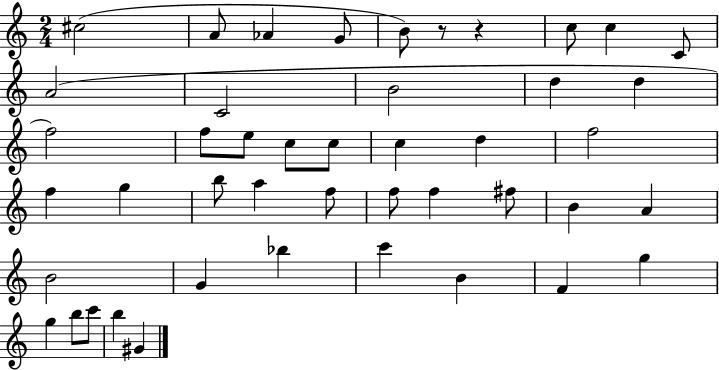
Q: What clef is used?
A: treble